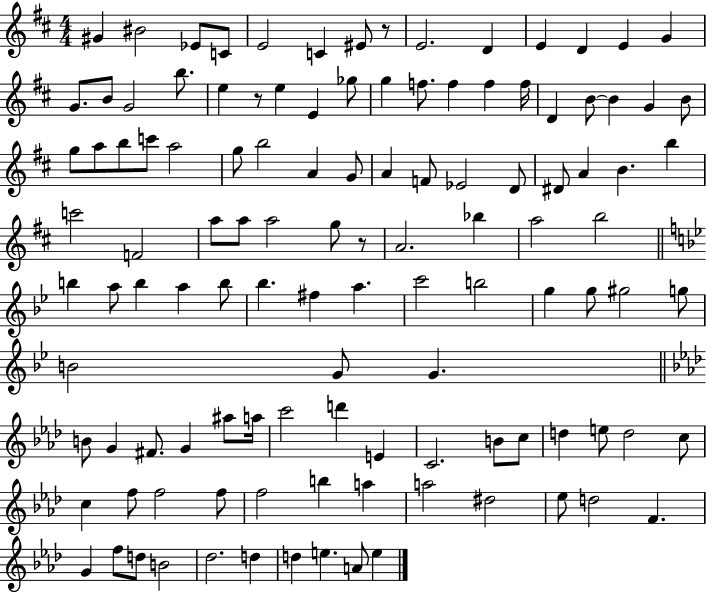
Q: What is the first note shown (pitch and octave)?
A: G#4